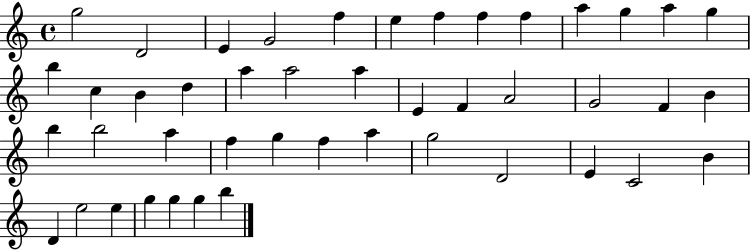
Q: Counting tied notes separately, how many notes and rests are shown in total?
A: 45